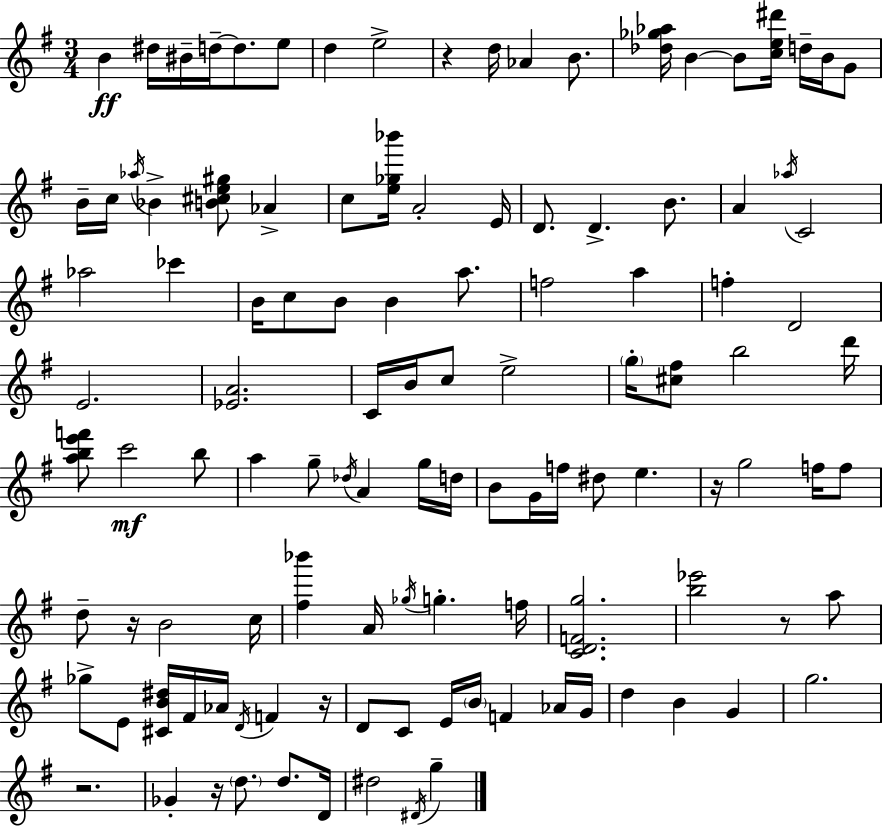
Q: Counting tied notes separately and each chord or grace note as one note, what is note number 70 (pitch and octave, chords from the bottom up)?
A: G5